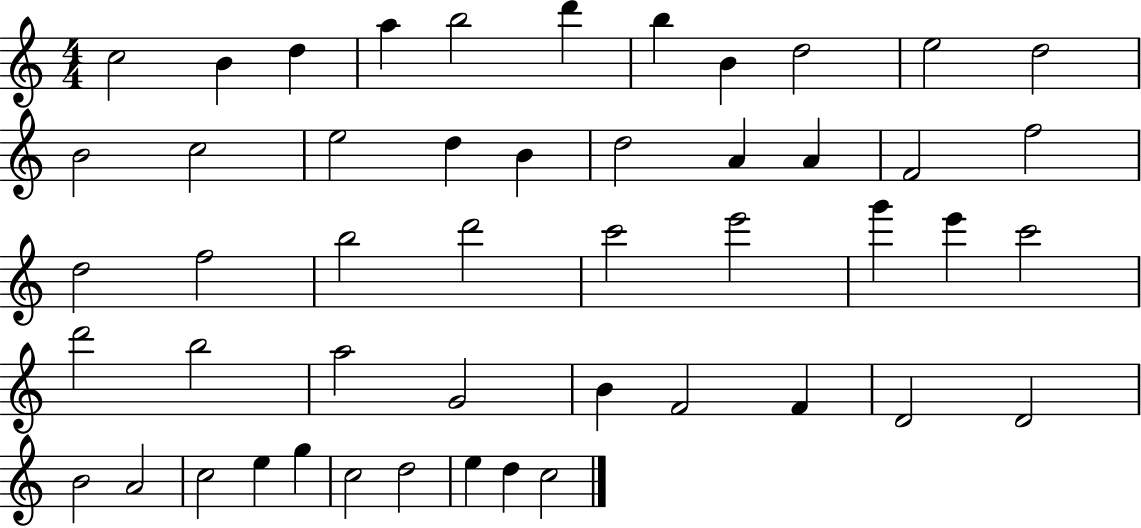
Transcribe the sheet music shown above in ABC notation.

X:1
T:
M:4/4
L:1/8
K:C
c4 B2 d2 | a2 b4 d'2 | b2 B2 d4 | e4 d4 |
B4 c4 | e4 d2 B2 | d4 A2 A2 | F4 f4 |
d4 f4 | b4 d'4 | c'4 e'4 | g'2 e'2 c'4 |
d'4 b4 | a4 G4 | B2 F4 F2 | D4 D4 |
B4 A4 | c4 e2 g2 | c4 d4 | e2 d2 c4 |]